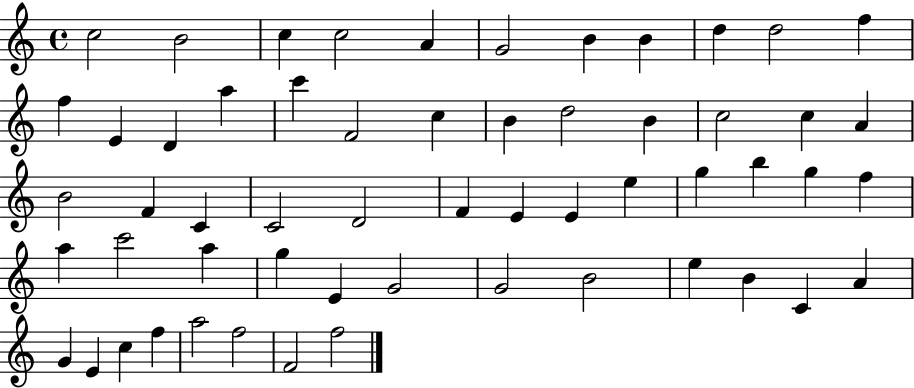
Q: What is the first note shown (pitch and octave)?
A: C5